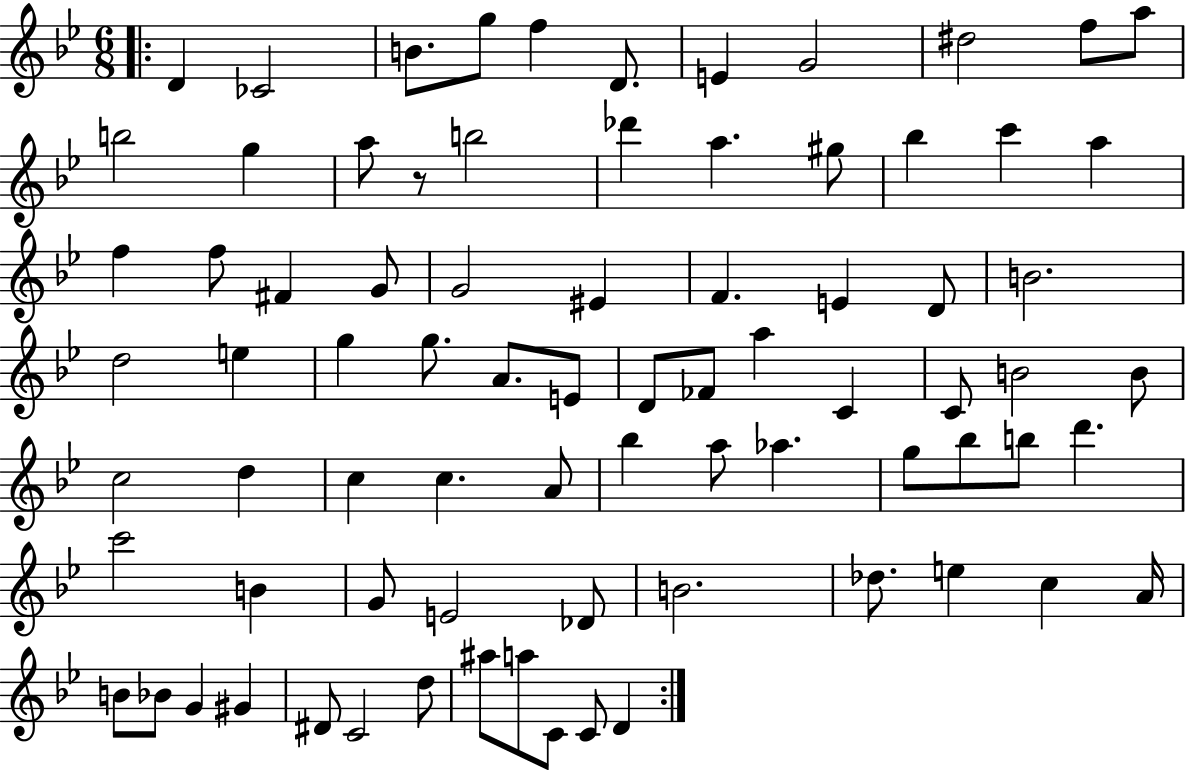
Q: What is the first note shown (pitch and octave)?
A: D4